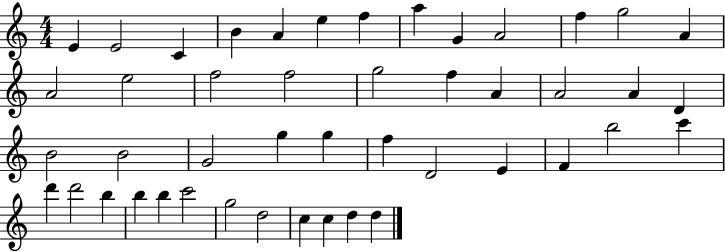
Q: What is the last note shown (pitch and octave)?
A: D5